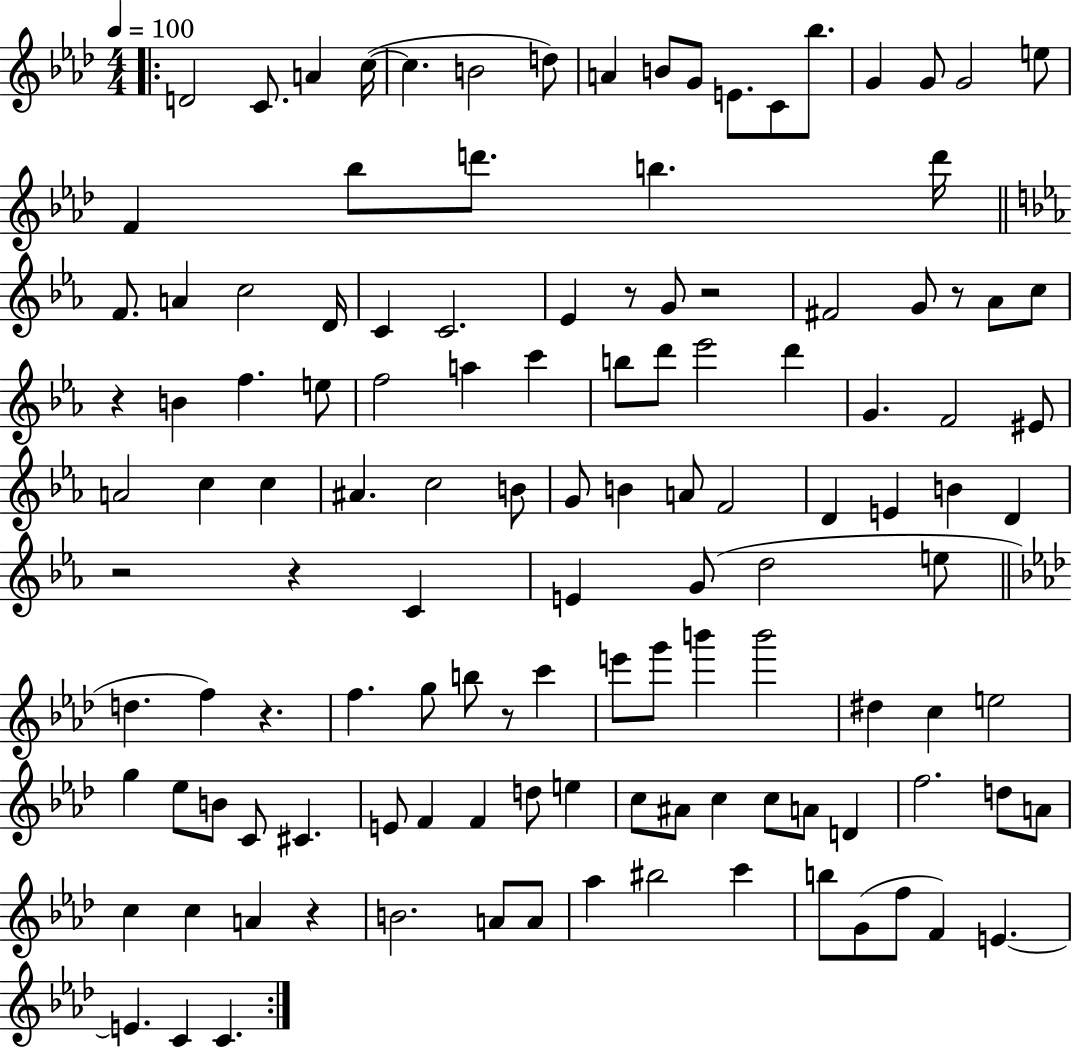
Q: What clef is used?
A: treble